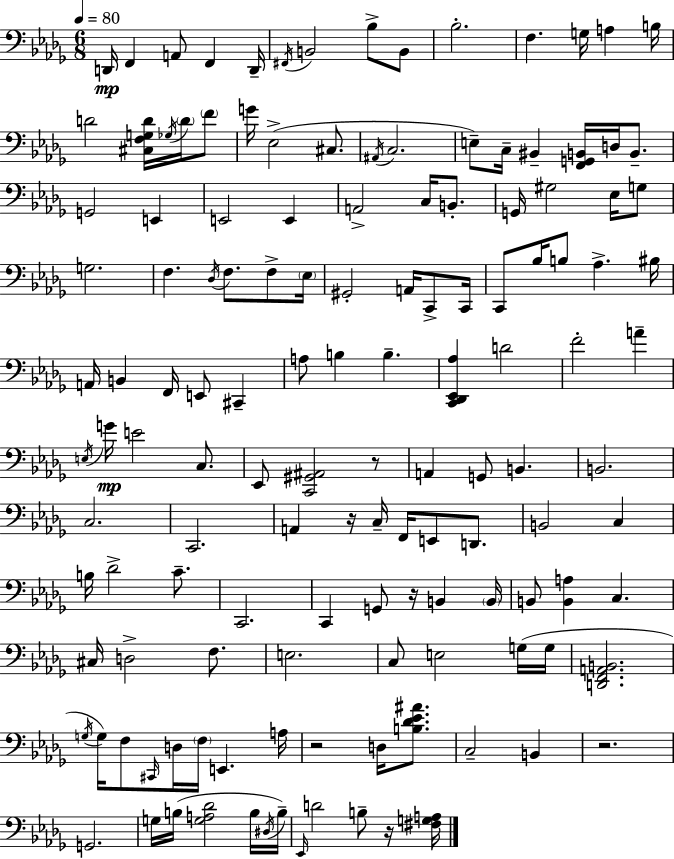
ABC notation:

X:1
T:
M:6/8
L:1/8
Q:1/4=80
K:Bbm clef=bass
!mp!=D,,/2 F,,2 =A,, F,,2 !tenuto!=D,,/2 | {/^F,,/2} =B,,4 !accent!_B, =B,, | .B,6 | F,3 =G,/2 =A,2 =B,/2 |
=D4 [^C,F,=G,=D]/2 {/_G,/2} =D/2 F | =G/2 (!accent!E,4 ^C,3/2 | {/^A,,/2} C,6 | !tenuto!=E,) !tenuto!C,/2 !tenuto!^B,,2 [F,,=G,,=B,,]/2 =D,/2 !tenuto!=B,,3/2 |
=G,,4 =E,,2 | =E,,4 =E,,2 | !accent!=A,,4 C,/2 .=B,,3/2 | =G,,/2 ^G,4 E,/2 =G, |
=G,6 | F,3 {/D,/2} F,3/2 !accent!F, E,/2 | .^G,,4 =A,,/2 !accent!C,, C,,/2 | C,, B,/2 =B, !accent!A,3 ^B,/2 |
=A,,/2 =B,,2 F,,/2 =E,, !tenuto!^C,,2 | =A, =B,2 !tenuto!=B,3 | [C,,D,,E,,A,]2 =D4 | .F4 !tenuto!=A2 |
{/=E,/2} !mp!=G/2 =E4 C,3/2 | E,, [C,,^G,,^A,,]4 z | =A,,2 =G,, =B,,3 | =B,,6 |
C,6 | C,,6 | =A,,2 z/2 !tenuto!C,/2 F,,/2 =E,, =D,,3/2 | =B,,4 C,2 |
=B,/2 !accent!D4 !tenuto!C3/2 | C,,6 | C,,2 =G,, z/2 =B,,2 =B,,/2 | =B,, [=B,,=A,]2 C,3 |
^C,/2 !accent!=D,4 F,3/2 | =E,6 | C, =E,4 (=G,/2 =G,/2 | [=D,,F,,=A,,=B,,]6 |
{/=G,/2} =G,/2) F, {^C,,/2} =D,/2 F,/2 =E,,3 =A,/2 | z4 =D,/2 [=B,_DE^A]3/2 | !tenuto!C,4 =B,,2 | z6 |
=G,,6 | =G,/2 (=B,/2 [=G,=A,D]4 =B,/2 {/^D,/2} !tenuto!=B,/2) | {E,,/2} =D4 !tenuto!=B, z/2 [^F,=G,=A,]/2 |]